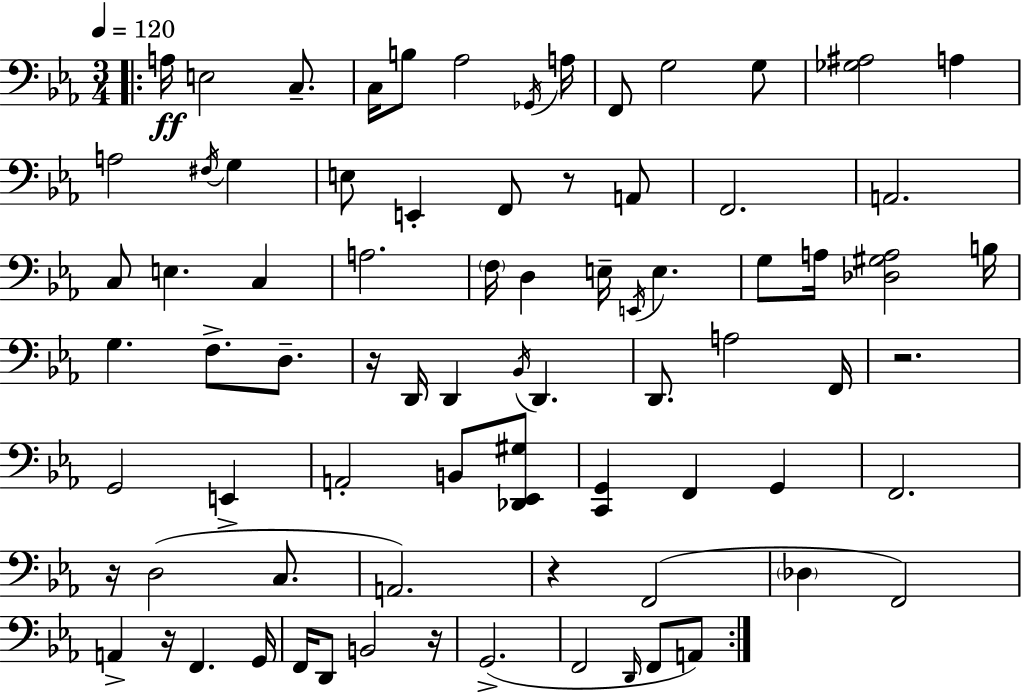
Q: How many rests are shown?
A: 7